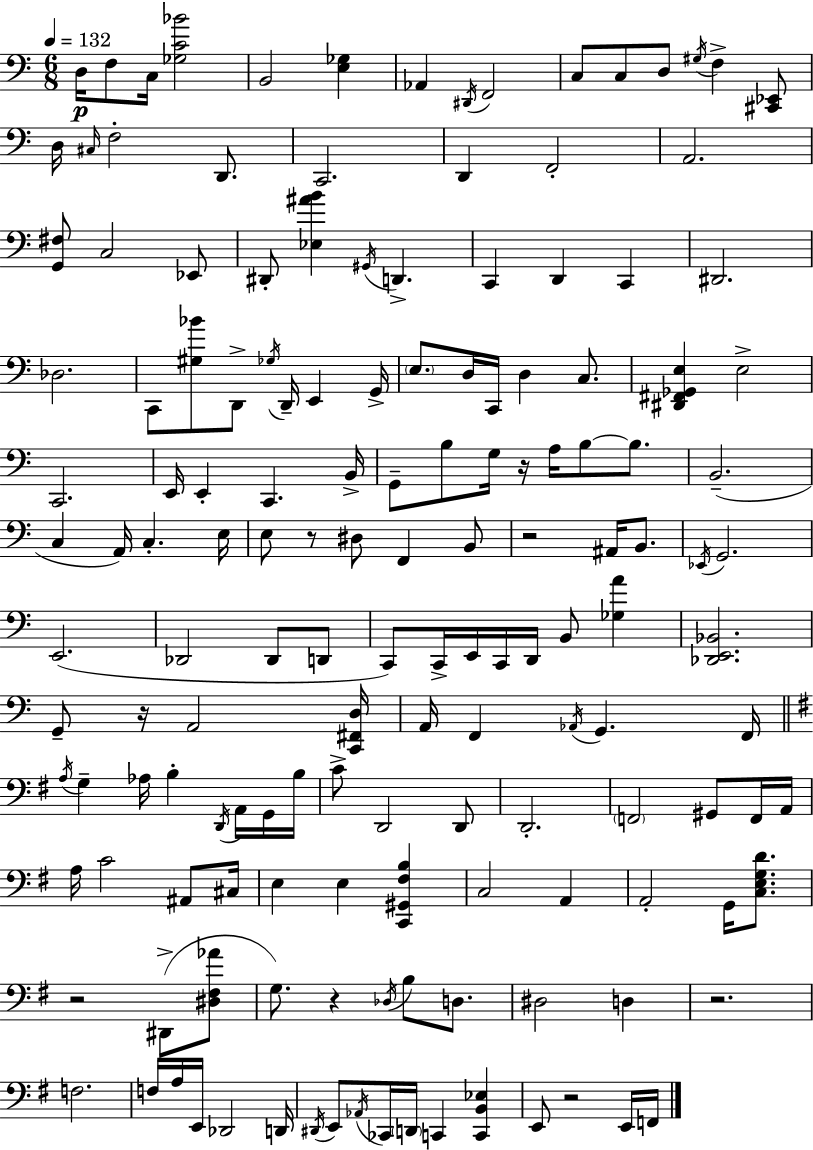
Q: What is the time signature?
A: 6/8